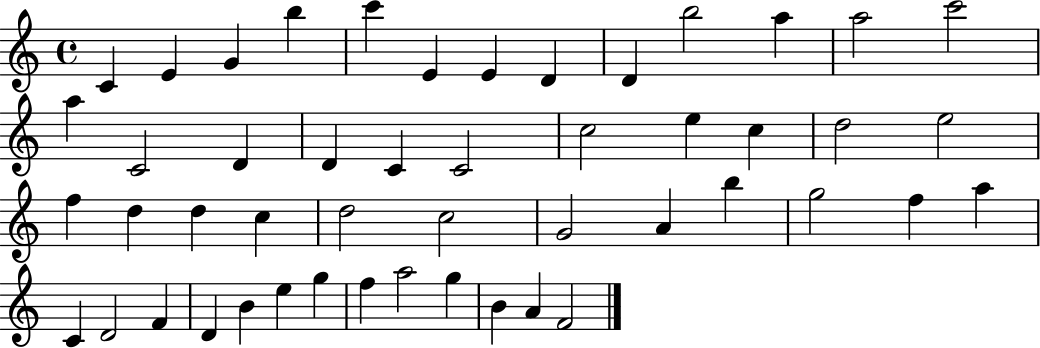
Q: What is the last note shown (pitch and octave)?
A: F4